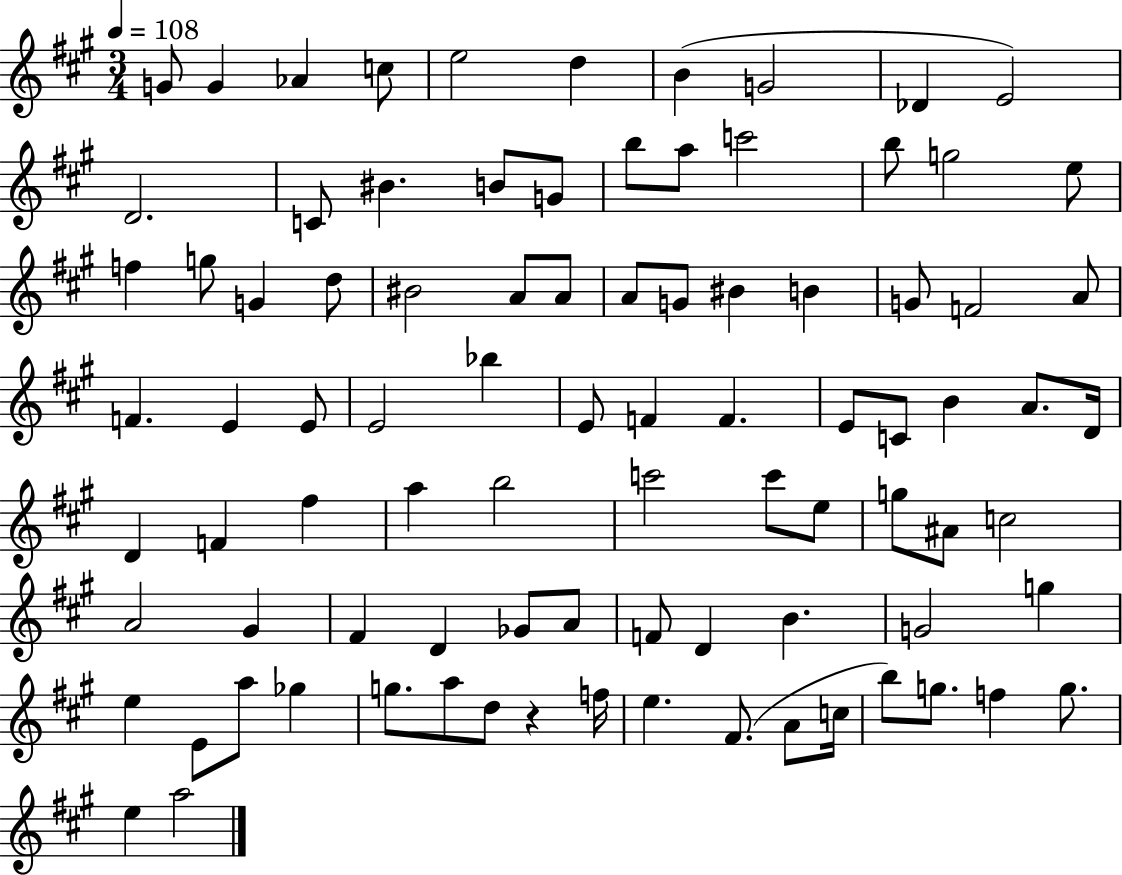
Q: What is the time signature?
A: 3/4